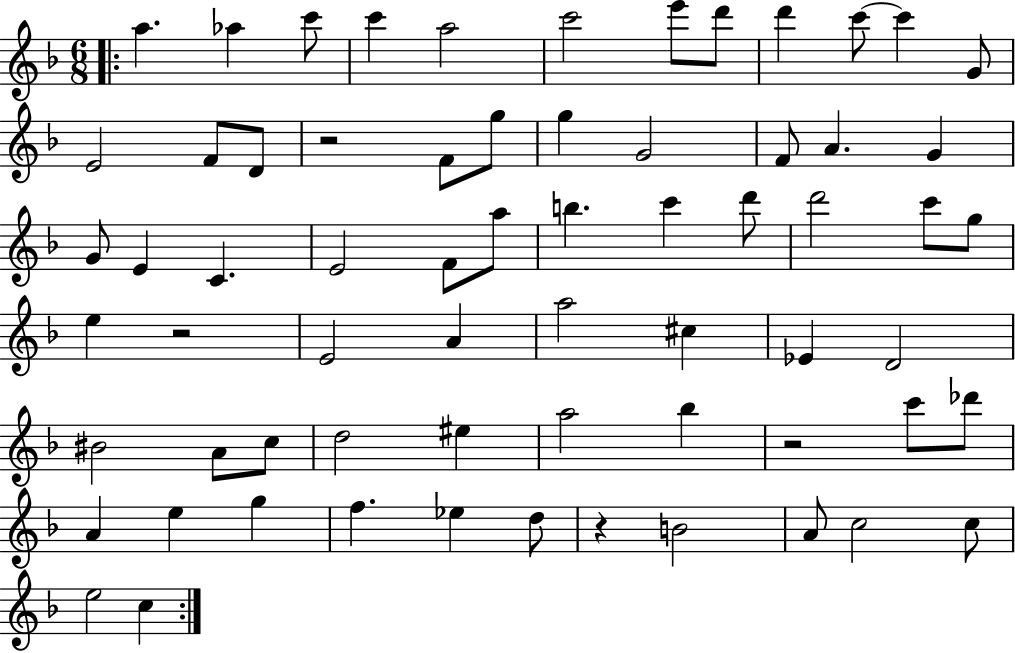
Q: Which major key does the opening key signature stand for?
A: F major